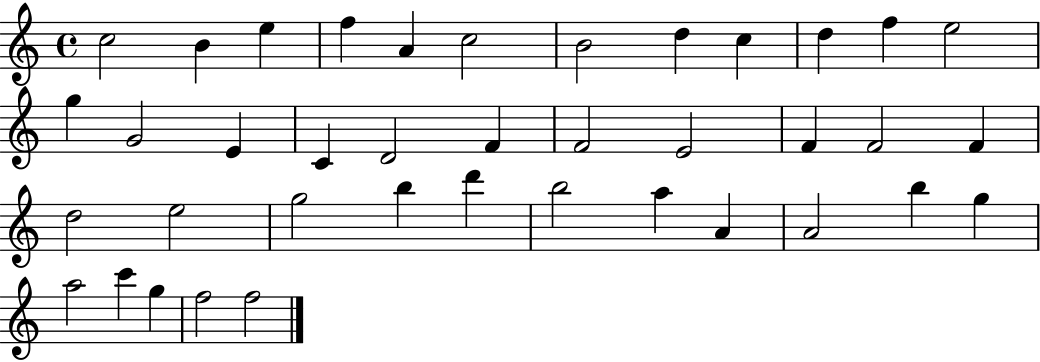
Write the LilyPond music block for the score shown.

{
  \clef treble
  \time 4/4
  \defaultTimeSignature
  \key c \major
  c''2 b'4 e''4 | f''4 a'4 c''2 | b'2 d''4 c''4 | d''4 f''4 e''2 | \break g''4 g'2 e'4 | c'4 d'2 f'4 | f'2 e'2 | f'4 f'2 f'4 | \break d''2 e''2 | g''2 b''4 d'''4 | b''2 a''4 a'4 | a'2 b''4 g''4 | \break a''2 c'''4 g''4 | f''2 f''2 | \bar "|."
}